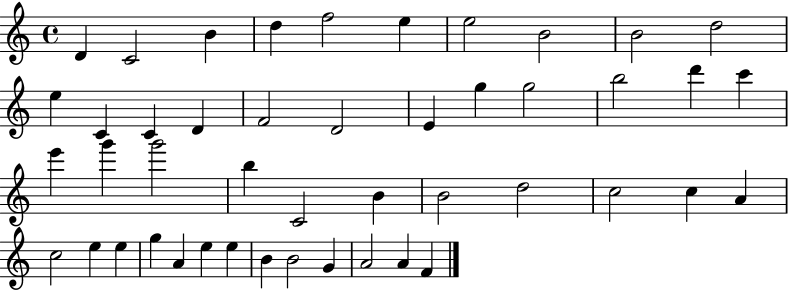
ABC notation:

X:1
T:
M:C
L:1/8
K:C
D2 C4 B2 | d2 f4 e2 | e4 B4 | B4 d4 |
e2 C2 C2 D2 | F4 D4 | E2 g2 g4 | b4 d'2 c'2 |
e'2 g'2 g'4 | b2 C4 B2 | B4 d4 | c4 c2 A2 |
c4 e2 e2 | g2 A2 e2 e2 | B2 B4 G2 | A4 A2 F2 |]